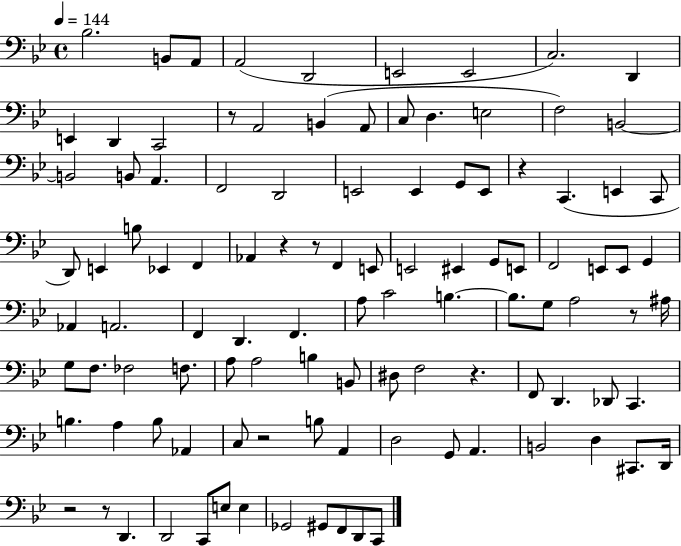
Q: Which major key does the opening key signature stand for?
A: Bb major